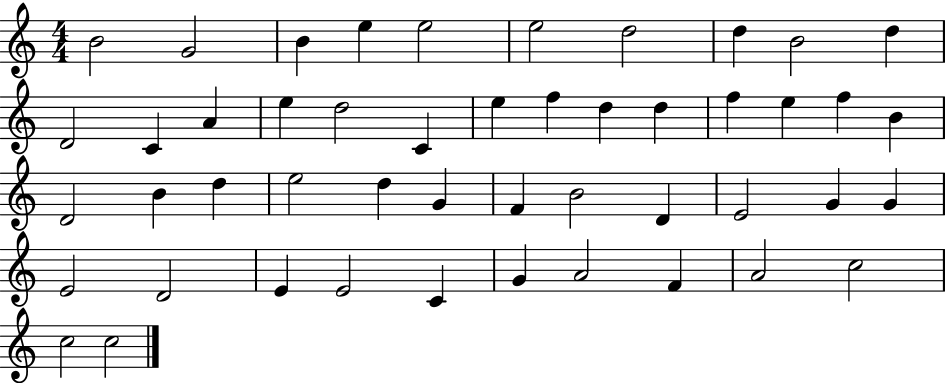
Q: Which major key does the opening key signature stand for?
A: C major